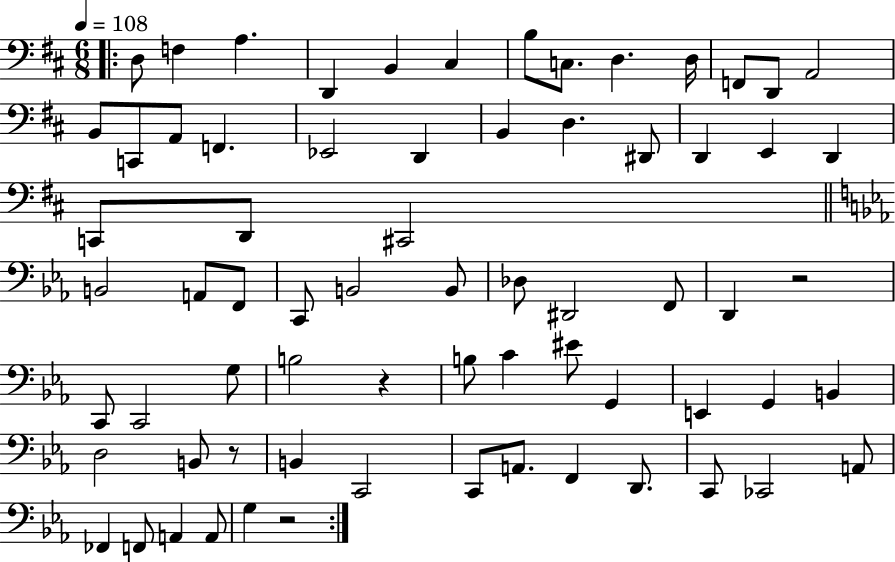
{
  \clef bass
  \numericTimeSignature
  \time 6/8
  \key d \major
  \tempo 4 = 108
  \repeat volta 2 { \bar ".|:" d8 f4 a4. | d,4 b,4 cis4 | b8 c8. d4. d16 | f,8 d,8 a,2 | \break b,8 c,8 a,8 f,4. | ees,2 d,4 | b,4 d4. dis,8 | d,4 e,4 d,4 | \break c,8 d,8 cis,2 | \bar "||" \break \key c \minor b,2 a,8 f,8 | c,8 b,2 b,8 | des8 dis,2 f,8 | d,4 r2 | \break c,8 c,2 g8 | b2 r4 | b8 c'4 eis'8 g,4 | e,4 g,4 b,4 | \break d2 b,8 r8 | b,4 c,2 | c,8 a,8. f,4 d,8. | c,8 ces,2 a,8 | \break fes,4 f,8 a,4 a,8 | g4 r2 | }
}